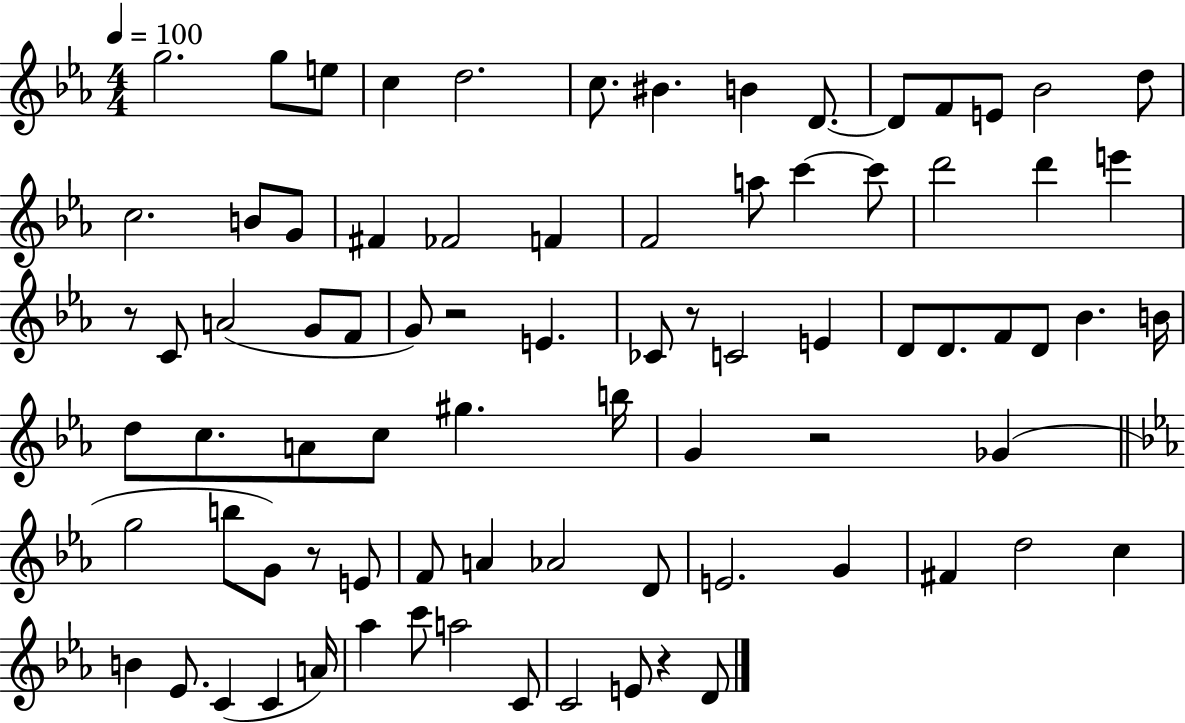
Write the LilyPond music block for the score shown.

{
  \clef treble
  \numericTimeSignature
  \time 4/4
  \key ees \major
  \tempo 4 = 100
  g''2. g''8 e''8 | c''4 d''2. | c''8. bis'4. b'4 d'8.~ | d'8 f'8 e'8 bes'2 d''8 | \break c''2. b'8 g'8 | fis'4 fes'2 f'4 | f'2 a''8 c'''4~ c'''8 | d'''2 d'''4 e'''4 | \break r8 c'8 a'2( g'8 f'8 | g'8) r2 e'4. | ces'8 r8 c'2 e'4 | d'8 d'8. f'8 d'8 bes'4. b'16 | \break d''8 c''8. a'8 c''8 gis''4. b''16 | g'4 r2 ges'4( | \bar "||" \break \key ees \major g''2 b''8 g'8) r8 e'8 | f'8 a'4 aes'2 d'8 | e'2. g'4 | fis'4 d''2 c''4 | \break b'4 ees'8. c'4( c'4 a'16) | aes''4 c'''8 a''2 c'8 | c'2 e'8 r4 d'8 | \bar "|."
}